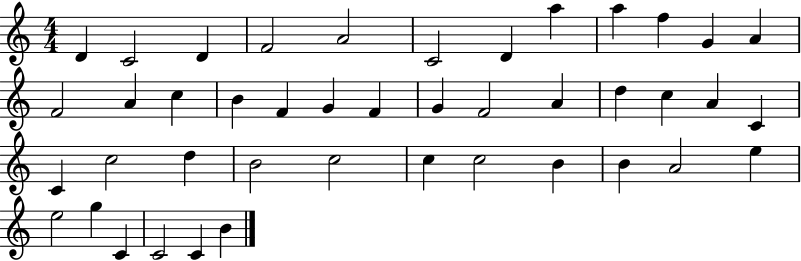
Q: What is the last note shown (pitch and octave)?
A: B4